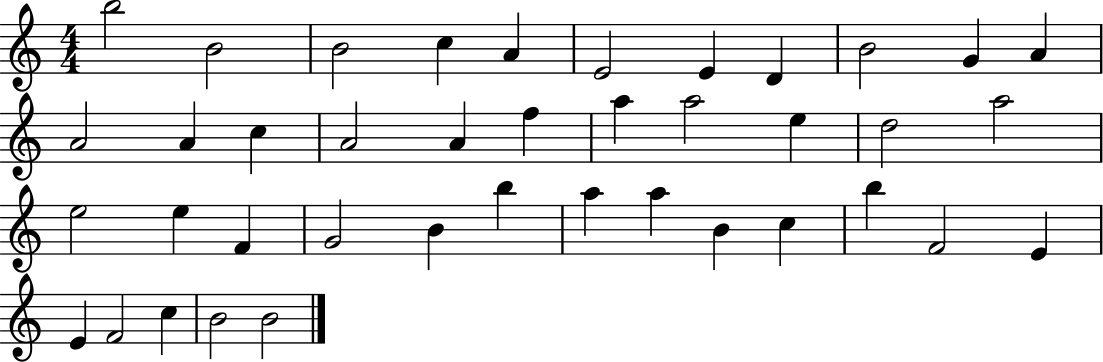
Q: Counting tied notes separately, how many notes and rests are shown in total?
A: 40